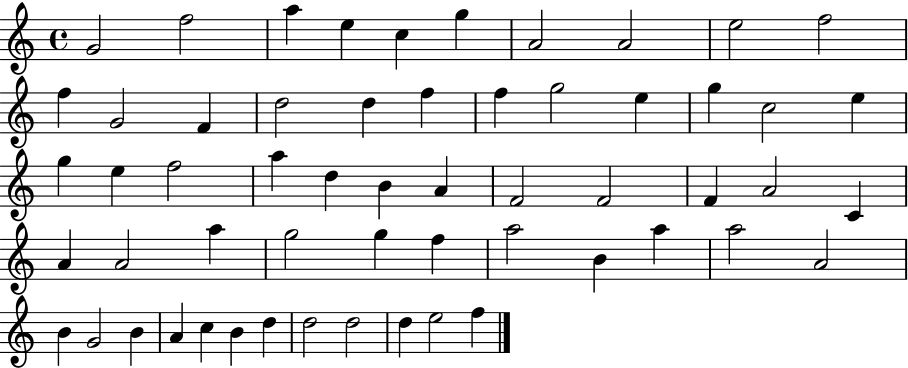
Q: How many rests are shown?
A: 0